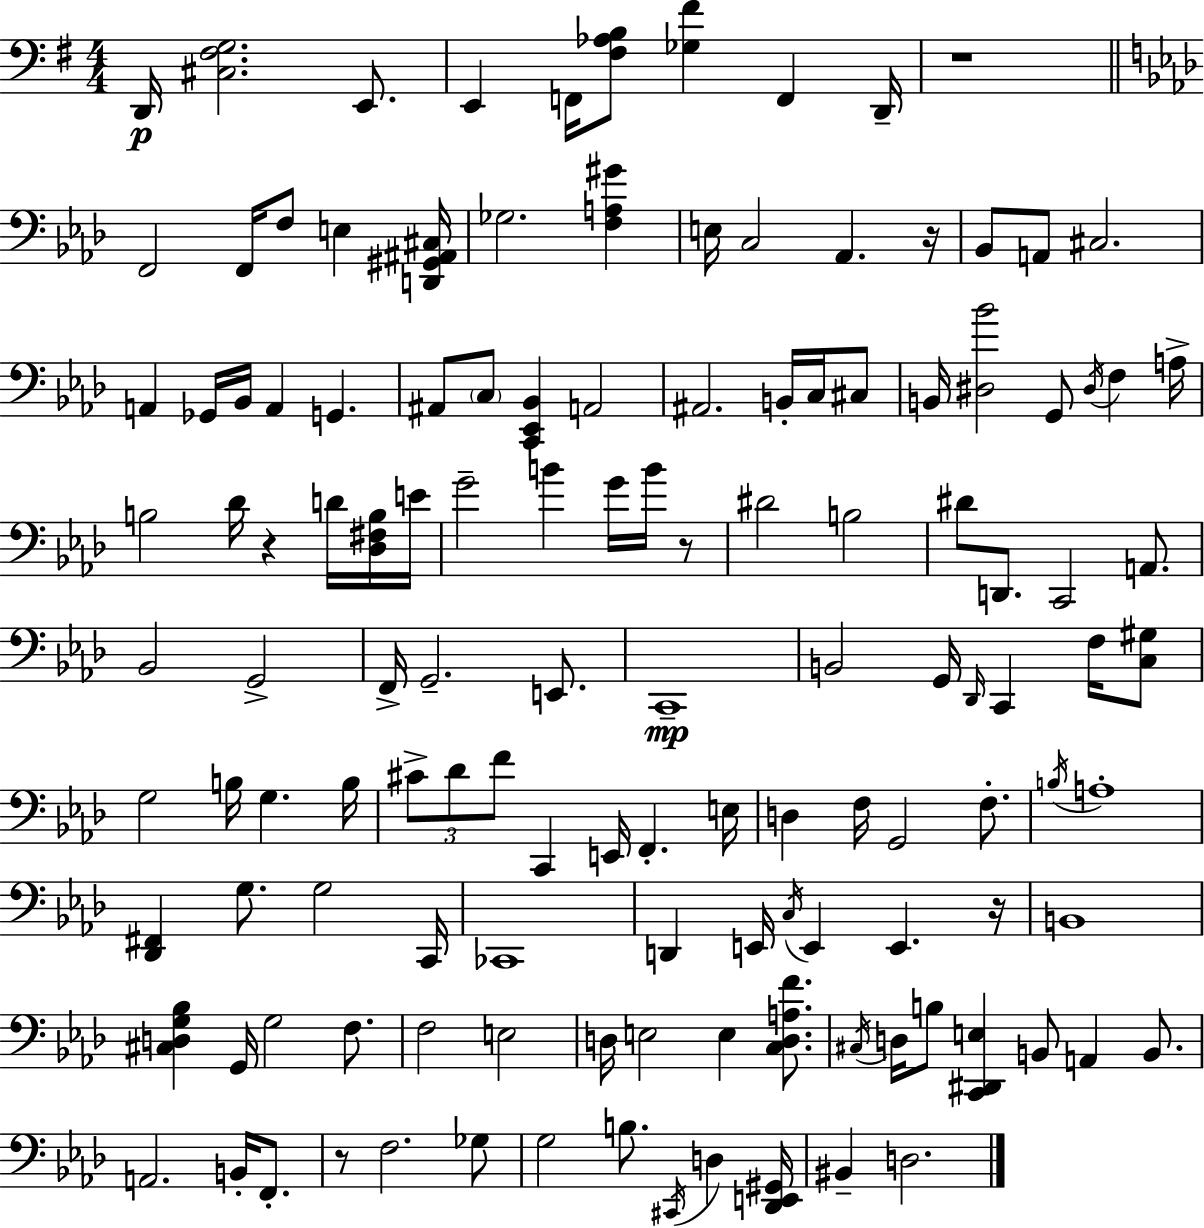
D2/s [C#3,F#3,G3]/h. E2/e. E2/q F2/s [F#3,Ab3,B3]/e [Gb3,F#4]/q F2/q D2/s R/w F2/h F2/s F3/e E3/q [D2,G#2,A#2,C#3]/s Gb3/h. [F3,A3,G#4]/q E3/s C3/h Ab2/q. R/s Bb2/e A2/e C#3/h. A2/q Gb2/s Bb2/s A2/q G2/q. A#2/e C3/e [C2,Eb2,Bb2]/q A2/h A#2/h. B2/s C3/s C#3/e B2/s [D#3,Bb4]/h G2/e {D#3/s} F3/q A3/s B3/h Db4/s R/q D4/s [Db3,F#3,B3]/s E4/s G4/h B4/q G4/s B4/s R/e D#4/h B3/h D#4/e D2/e. C2/h A2/e. Bb2/h G2/h F2/s G2/h. E2/e. C2/w B2/h G2/s {Db2/s} C2/q F3/s [C3,G#3]/e G3/h B3/s G3/q. B3/s 3(C#4/e Db4/e F4/e) C2/q E2/s F2/q. E3/s D3/q F3/s G2/h F3/e. {B3/s} A3/w [Db2,F#2]/q G3/e. G3/h C2/s Cb2/w D2/q E2/s {C3/s} E2/q E2/q. R/s B2/w [C#3,D3,G3,Bb3]/q G2/s G3/h F3/e. F3/h E3/h D3/s E3/h E3/q [C3,D3,A3,F4]/e. {C#3/s} D3/s B3/e [C2,D#2,E3]/q B2/e A2/q B2/e. A2/h. B2/s F2/e. R/e F3/h. Gb3/e G3/h B3/e. {C#2/s} D3/q [Db2,E2,G#2]/s B#2/q D3/h.